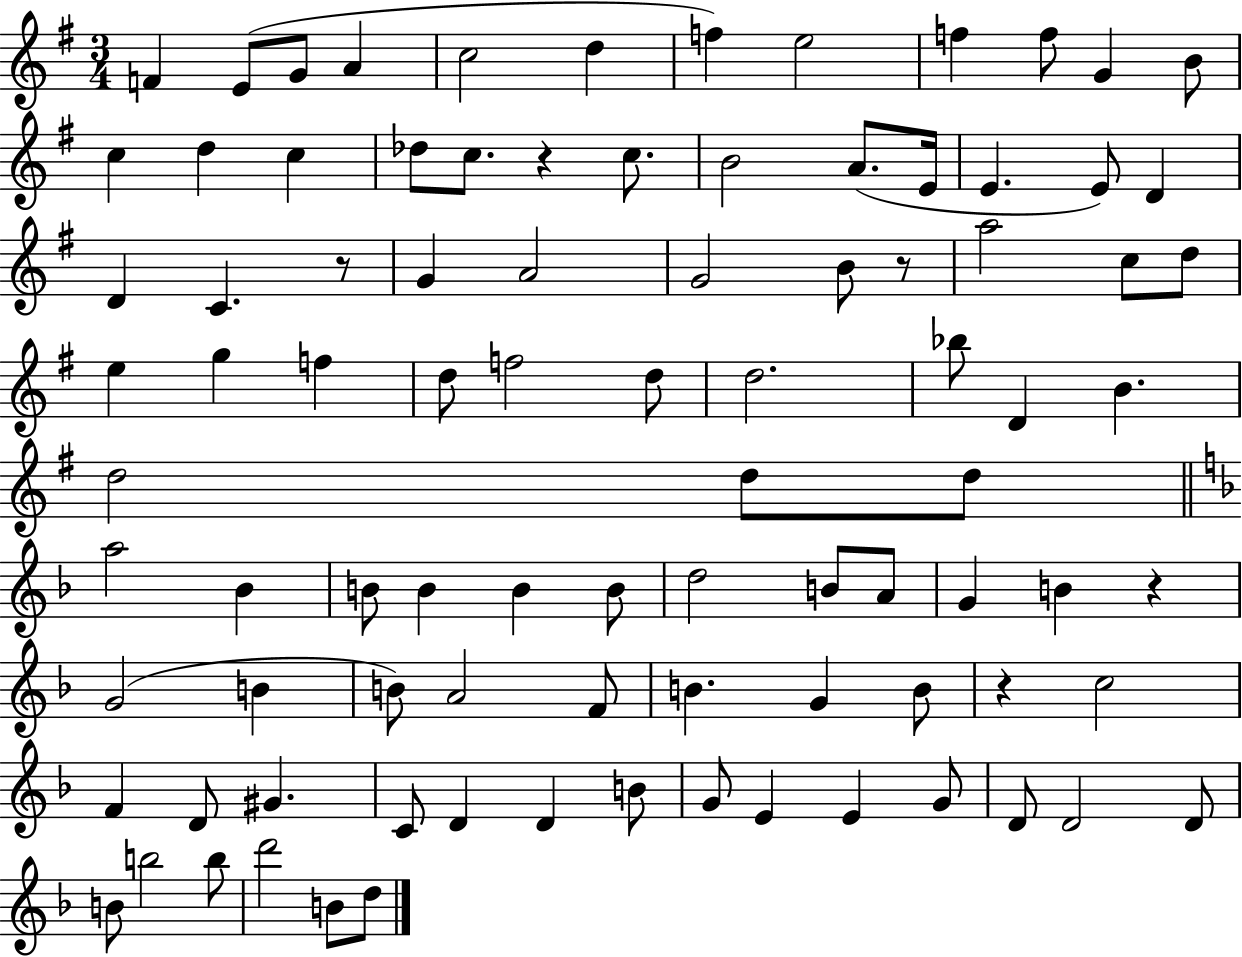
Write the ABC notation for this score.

X:1
T:
M:3/4
L:1/8
K:G
=F2 (E G A2 | c4 d2 | =f2) e4 | =f2 =f G2 B |
c2 d2 c2 | _d c3/2 z2 c3/2 | B4 (A3/2 E/2 | E3 E) D2 |
D2 C3 z | G2 A4 | G4 B z | a4 c d |
e2 g2 =f2 | d =f4 d | d6 | _b D2 =B3 |
d4 d d ||
K:F
a4 B2 | =B =B2 =B2 =B | d4 =B A | G2 =B2 z2 |
(G4 =B2 | =B) A4 F | =B3 G2 =B | z2 c4 |
F2 D ^G3 | C D2 D2 =B | G E2 E2 G | D D4 D |
=B =b4 =b | d'4 =B d |]